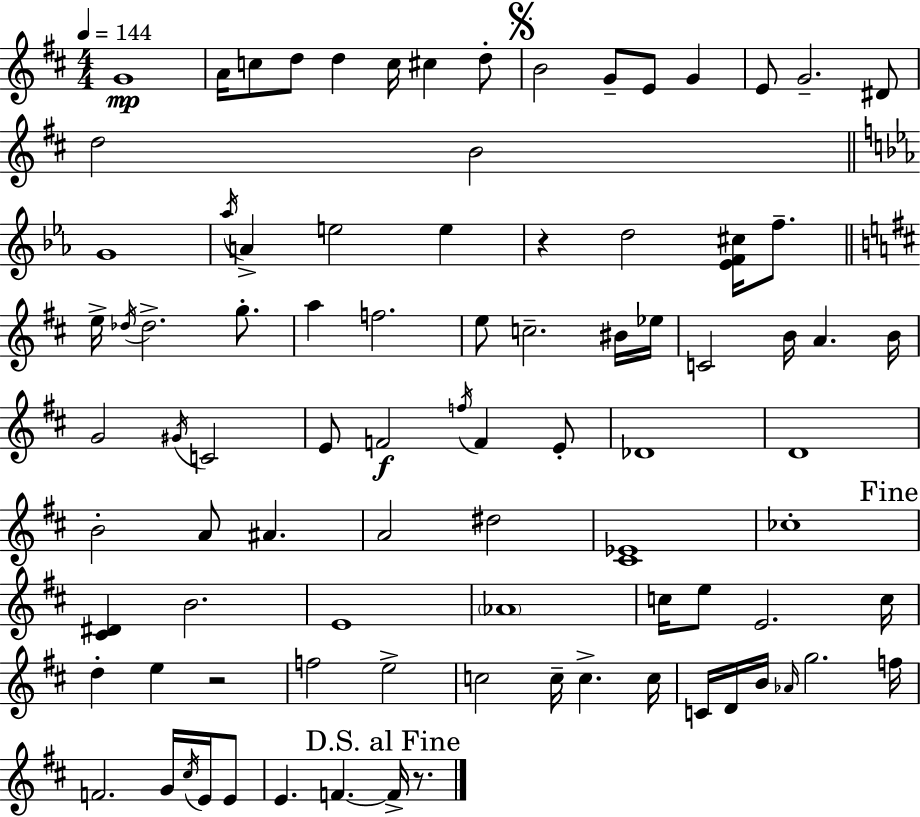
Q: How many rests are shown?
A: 3